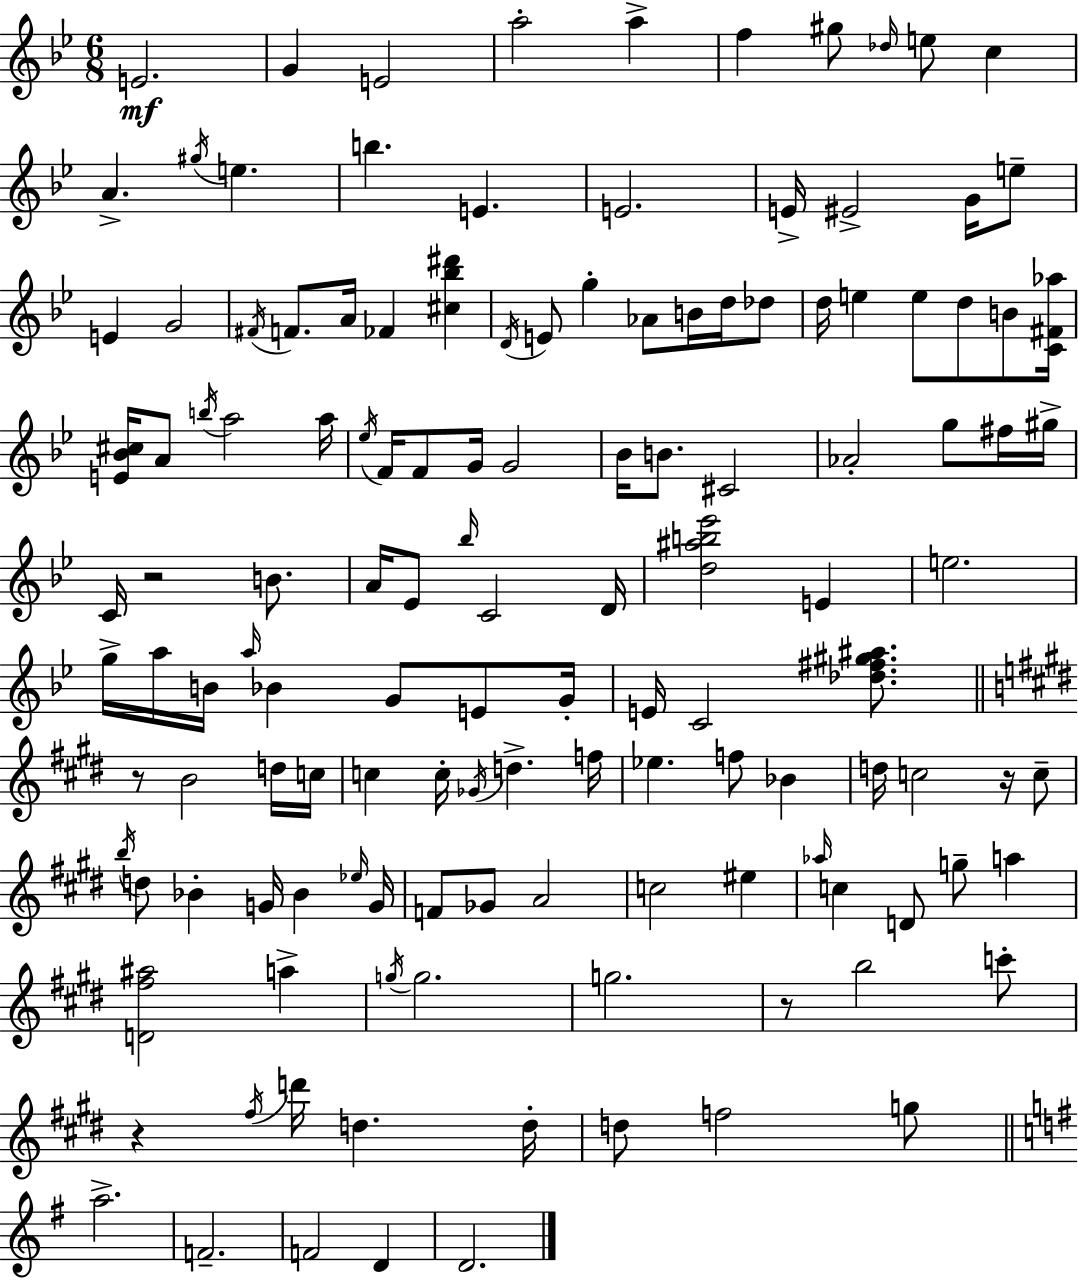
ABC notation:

X:1
T:
M:6/8
L:1/8
K:Gm
!mf!=E6 | G2 =E4 | .a4 !accent!a2 | f2 ^g {_d/2} =e c2 |
!accent!A3 {/^g/2} =e3 | =b3 =E3 | =E6 | !accent!=E/2 !accent!^E4 G/2 !tenuto!=e |
=E2 G4 | {/^F/2} =F3/2 A/2 _F2 [^cb^d']2 | {/D/2} =E .g2 _A =B/2 d/2 _d | d/2 =e2 =e d =B [C^F_a]/2 |
[=EB^c]/2 A {/=b/2} a4 a/2 | {/e/2} F/2 F G/2 G4 | B/2 =B3/2 ^C4 | ._A4 g ^f/2 !accent!^g/2 |
C/2 z4 =B3/2 | A/2 E {b/2} C4 D/2 | [d^a=be']4 =E2 | =e6 |
!accent!g/2 a/2 =B/2 {a/2} _B2 G =E .G/2 | =E/2 C4 [_d^f^g^a]3/2 ||
K:E
z B4 =d/2 =c/2 | =c2 .=c/2 {/_G/2} !accent!=d3 =f/2 | _e3 =f _B2 | =d/2 =c4 z/2 !tenuto!=c |
{/b/2} =d ._B2 =G/2 _B2 {_e/2} =G/2 | =F _G A4 | =c4 ^e2 | {_a/2} =c2 =D !tenuto!=g =a2 |
[=Df^a]4 !accent!=a2 | {/=g/2} =g6 | =g6 | z b4 .=c' |
z2 {/f/2} =d'/2 =d3 .=d/2 | =d =f4 =g ||
K:G
!accent!a6 | !tenuto!=F6 | =F4 D2 | D6 |]